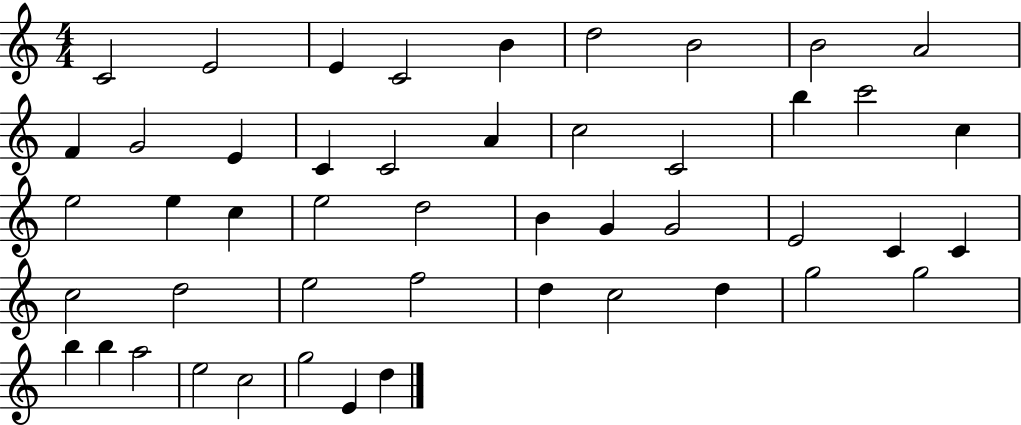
{
  \clef treble
  \numericTimeSignature
  \time 4/4
  \key c \major
  c'2 e'2 | e'4 c'2 b'4 | d''2 b'2 | b'2 a'2 | \break f'4 g'2 e'4 | c'4 c'2 a'4 | c''2 c'2 | b''4 c'''2 c''4 | \break e''2 e''4 c''4 | e''2 d''2 | b'4 g'4 g'2 | e'2 c'4 c'4 | \break c''2 d''2 | e''2 f''2 | d''4 c''2 d''4 | g''2 g''2 | \break b''4 b''4 a''2 | e''2 c''2 | g''2 e'4 d''4 | \bar "|."
}